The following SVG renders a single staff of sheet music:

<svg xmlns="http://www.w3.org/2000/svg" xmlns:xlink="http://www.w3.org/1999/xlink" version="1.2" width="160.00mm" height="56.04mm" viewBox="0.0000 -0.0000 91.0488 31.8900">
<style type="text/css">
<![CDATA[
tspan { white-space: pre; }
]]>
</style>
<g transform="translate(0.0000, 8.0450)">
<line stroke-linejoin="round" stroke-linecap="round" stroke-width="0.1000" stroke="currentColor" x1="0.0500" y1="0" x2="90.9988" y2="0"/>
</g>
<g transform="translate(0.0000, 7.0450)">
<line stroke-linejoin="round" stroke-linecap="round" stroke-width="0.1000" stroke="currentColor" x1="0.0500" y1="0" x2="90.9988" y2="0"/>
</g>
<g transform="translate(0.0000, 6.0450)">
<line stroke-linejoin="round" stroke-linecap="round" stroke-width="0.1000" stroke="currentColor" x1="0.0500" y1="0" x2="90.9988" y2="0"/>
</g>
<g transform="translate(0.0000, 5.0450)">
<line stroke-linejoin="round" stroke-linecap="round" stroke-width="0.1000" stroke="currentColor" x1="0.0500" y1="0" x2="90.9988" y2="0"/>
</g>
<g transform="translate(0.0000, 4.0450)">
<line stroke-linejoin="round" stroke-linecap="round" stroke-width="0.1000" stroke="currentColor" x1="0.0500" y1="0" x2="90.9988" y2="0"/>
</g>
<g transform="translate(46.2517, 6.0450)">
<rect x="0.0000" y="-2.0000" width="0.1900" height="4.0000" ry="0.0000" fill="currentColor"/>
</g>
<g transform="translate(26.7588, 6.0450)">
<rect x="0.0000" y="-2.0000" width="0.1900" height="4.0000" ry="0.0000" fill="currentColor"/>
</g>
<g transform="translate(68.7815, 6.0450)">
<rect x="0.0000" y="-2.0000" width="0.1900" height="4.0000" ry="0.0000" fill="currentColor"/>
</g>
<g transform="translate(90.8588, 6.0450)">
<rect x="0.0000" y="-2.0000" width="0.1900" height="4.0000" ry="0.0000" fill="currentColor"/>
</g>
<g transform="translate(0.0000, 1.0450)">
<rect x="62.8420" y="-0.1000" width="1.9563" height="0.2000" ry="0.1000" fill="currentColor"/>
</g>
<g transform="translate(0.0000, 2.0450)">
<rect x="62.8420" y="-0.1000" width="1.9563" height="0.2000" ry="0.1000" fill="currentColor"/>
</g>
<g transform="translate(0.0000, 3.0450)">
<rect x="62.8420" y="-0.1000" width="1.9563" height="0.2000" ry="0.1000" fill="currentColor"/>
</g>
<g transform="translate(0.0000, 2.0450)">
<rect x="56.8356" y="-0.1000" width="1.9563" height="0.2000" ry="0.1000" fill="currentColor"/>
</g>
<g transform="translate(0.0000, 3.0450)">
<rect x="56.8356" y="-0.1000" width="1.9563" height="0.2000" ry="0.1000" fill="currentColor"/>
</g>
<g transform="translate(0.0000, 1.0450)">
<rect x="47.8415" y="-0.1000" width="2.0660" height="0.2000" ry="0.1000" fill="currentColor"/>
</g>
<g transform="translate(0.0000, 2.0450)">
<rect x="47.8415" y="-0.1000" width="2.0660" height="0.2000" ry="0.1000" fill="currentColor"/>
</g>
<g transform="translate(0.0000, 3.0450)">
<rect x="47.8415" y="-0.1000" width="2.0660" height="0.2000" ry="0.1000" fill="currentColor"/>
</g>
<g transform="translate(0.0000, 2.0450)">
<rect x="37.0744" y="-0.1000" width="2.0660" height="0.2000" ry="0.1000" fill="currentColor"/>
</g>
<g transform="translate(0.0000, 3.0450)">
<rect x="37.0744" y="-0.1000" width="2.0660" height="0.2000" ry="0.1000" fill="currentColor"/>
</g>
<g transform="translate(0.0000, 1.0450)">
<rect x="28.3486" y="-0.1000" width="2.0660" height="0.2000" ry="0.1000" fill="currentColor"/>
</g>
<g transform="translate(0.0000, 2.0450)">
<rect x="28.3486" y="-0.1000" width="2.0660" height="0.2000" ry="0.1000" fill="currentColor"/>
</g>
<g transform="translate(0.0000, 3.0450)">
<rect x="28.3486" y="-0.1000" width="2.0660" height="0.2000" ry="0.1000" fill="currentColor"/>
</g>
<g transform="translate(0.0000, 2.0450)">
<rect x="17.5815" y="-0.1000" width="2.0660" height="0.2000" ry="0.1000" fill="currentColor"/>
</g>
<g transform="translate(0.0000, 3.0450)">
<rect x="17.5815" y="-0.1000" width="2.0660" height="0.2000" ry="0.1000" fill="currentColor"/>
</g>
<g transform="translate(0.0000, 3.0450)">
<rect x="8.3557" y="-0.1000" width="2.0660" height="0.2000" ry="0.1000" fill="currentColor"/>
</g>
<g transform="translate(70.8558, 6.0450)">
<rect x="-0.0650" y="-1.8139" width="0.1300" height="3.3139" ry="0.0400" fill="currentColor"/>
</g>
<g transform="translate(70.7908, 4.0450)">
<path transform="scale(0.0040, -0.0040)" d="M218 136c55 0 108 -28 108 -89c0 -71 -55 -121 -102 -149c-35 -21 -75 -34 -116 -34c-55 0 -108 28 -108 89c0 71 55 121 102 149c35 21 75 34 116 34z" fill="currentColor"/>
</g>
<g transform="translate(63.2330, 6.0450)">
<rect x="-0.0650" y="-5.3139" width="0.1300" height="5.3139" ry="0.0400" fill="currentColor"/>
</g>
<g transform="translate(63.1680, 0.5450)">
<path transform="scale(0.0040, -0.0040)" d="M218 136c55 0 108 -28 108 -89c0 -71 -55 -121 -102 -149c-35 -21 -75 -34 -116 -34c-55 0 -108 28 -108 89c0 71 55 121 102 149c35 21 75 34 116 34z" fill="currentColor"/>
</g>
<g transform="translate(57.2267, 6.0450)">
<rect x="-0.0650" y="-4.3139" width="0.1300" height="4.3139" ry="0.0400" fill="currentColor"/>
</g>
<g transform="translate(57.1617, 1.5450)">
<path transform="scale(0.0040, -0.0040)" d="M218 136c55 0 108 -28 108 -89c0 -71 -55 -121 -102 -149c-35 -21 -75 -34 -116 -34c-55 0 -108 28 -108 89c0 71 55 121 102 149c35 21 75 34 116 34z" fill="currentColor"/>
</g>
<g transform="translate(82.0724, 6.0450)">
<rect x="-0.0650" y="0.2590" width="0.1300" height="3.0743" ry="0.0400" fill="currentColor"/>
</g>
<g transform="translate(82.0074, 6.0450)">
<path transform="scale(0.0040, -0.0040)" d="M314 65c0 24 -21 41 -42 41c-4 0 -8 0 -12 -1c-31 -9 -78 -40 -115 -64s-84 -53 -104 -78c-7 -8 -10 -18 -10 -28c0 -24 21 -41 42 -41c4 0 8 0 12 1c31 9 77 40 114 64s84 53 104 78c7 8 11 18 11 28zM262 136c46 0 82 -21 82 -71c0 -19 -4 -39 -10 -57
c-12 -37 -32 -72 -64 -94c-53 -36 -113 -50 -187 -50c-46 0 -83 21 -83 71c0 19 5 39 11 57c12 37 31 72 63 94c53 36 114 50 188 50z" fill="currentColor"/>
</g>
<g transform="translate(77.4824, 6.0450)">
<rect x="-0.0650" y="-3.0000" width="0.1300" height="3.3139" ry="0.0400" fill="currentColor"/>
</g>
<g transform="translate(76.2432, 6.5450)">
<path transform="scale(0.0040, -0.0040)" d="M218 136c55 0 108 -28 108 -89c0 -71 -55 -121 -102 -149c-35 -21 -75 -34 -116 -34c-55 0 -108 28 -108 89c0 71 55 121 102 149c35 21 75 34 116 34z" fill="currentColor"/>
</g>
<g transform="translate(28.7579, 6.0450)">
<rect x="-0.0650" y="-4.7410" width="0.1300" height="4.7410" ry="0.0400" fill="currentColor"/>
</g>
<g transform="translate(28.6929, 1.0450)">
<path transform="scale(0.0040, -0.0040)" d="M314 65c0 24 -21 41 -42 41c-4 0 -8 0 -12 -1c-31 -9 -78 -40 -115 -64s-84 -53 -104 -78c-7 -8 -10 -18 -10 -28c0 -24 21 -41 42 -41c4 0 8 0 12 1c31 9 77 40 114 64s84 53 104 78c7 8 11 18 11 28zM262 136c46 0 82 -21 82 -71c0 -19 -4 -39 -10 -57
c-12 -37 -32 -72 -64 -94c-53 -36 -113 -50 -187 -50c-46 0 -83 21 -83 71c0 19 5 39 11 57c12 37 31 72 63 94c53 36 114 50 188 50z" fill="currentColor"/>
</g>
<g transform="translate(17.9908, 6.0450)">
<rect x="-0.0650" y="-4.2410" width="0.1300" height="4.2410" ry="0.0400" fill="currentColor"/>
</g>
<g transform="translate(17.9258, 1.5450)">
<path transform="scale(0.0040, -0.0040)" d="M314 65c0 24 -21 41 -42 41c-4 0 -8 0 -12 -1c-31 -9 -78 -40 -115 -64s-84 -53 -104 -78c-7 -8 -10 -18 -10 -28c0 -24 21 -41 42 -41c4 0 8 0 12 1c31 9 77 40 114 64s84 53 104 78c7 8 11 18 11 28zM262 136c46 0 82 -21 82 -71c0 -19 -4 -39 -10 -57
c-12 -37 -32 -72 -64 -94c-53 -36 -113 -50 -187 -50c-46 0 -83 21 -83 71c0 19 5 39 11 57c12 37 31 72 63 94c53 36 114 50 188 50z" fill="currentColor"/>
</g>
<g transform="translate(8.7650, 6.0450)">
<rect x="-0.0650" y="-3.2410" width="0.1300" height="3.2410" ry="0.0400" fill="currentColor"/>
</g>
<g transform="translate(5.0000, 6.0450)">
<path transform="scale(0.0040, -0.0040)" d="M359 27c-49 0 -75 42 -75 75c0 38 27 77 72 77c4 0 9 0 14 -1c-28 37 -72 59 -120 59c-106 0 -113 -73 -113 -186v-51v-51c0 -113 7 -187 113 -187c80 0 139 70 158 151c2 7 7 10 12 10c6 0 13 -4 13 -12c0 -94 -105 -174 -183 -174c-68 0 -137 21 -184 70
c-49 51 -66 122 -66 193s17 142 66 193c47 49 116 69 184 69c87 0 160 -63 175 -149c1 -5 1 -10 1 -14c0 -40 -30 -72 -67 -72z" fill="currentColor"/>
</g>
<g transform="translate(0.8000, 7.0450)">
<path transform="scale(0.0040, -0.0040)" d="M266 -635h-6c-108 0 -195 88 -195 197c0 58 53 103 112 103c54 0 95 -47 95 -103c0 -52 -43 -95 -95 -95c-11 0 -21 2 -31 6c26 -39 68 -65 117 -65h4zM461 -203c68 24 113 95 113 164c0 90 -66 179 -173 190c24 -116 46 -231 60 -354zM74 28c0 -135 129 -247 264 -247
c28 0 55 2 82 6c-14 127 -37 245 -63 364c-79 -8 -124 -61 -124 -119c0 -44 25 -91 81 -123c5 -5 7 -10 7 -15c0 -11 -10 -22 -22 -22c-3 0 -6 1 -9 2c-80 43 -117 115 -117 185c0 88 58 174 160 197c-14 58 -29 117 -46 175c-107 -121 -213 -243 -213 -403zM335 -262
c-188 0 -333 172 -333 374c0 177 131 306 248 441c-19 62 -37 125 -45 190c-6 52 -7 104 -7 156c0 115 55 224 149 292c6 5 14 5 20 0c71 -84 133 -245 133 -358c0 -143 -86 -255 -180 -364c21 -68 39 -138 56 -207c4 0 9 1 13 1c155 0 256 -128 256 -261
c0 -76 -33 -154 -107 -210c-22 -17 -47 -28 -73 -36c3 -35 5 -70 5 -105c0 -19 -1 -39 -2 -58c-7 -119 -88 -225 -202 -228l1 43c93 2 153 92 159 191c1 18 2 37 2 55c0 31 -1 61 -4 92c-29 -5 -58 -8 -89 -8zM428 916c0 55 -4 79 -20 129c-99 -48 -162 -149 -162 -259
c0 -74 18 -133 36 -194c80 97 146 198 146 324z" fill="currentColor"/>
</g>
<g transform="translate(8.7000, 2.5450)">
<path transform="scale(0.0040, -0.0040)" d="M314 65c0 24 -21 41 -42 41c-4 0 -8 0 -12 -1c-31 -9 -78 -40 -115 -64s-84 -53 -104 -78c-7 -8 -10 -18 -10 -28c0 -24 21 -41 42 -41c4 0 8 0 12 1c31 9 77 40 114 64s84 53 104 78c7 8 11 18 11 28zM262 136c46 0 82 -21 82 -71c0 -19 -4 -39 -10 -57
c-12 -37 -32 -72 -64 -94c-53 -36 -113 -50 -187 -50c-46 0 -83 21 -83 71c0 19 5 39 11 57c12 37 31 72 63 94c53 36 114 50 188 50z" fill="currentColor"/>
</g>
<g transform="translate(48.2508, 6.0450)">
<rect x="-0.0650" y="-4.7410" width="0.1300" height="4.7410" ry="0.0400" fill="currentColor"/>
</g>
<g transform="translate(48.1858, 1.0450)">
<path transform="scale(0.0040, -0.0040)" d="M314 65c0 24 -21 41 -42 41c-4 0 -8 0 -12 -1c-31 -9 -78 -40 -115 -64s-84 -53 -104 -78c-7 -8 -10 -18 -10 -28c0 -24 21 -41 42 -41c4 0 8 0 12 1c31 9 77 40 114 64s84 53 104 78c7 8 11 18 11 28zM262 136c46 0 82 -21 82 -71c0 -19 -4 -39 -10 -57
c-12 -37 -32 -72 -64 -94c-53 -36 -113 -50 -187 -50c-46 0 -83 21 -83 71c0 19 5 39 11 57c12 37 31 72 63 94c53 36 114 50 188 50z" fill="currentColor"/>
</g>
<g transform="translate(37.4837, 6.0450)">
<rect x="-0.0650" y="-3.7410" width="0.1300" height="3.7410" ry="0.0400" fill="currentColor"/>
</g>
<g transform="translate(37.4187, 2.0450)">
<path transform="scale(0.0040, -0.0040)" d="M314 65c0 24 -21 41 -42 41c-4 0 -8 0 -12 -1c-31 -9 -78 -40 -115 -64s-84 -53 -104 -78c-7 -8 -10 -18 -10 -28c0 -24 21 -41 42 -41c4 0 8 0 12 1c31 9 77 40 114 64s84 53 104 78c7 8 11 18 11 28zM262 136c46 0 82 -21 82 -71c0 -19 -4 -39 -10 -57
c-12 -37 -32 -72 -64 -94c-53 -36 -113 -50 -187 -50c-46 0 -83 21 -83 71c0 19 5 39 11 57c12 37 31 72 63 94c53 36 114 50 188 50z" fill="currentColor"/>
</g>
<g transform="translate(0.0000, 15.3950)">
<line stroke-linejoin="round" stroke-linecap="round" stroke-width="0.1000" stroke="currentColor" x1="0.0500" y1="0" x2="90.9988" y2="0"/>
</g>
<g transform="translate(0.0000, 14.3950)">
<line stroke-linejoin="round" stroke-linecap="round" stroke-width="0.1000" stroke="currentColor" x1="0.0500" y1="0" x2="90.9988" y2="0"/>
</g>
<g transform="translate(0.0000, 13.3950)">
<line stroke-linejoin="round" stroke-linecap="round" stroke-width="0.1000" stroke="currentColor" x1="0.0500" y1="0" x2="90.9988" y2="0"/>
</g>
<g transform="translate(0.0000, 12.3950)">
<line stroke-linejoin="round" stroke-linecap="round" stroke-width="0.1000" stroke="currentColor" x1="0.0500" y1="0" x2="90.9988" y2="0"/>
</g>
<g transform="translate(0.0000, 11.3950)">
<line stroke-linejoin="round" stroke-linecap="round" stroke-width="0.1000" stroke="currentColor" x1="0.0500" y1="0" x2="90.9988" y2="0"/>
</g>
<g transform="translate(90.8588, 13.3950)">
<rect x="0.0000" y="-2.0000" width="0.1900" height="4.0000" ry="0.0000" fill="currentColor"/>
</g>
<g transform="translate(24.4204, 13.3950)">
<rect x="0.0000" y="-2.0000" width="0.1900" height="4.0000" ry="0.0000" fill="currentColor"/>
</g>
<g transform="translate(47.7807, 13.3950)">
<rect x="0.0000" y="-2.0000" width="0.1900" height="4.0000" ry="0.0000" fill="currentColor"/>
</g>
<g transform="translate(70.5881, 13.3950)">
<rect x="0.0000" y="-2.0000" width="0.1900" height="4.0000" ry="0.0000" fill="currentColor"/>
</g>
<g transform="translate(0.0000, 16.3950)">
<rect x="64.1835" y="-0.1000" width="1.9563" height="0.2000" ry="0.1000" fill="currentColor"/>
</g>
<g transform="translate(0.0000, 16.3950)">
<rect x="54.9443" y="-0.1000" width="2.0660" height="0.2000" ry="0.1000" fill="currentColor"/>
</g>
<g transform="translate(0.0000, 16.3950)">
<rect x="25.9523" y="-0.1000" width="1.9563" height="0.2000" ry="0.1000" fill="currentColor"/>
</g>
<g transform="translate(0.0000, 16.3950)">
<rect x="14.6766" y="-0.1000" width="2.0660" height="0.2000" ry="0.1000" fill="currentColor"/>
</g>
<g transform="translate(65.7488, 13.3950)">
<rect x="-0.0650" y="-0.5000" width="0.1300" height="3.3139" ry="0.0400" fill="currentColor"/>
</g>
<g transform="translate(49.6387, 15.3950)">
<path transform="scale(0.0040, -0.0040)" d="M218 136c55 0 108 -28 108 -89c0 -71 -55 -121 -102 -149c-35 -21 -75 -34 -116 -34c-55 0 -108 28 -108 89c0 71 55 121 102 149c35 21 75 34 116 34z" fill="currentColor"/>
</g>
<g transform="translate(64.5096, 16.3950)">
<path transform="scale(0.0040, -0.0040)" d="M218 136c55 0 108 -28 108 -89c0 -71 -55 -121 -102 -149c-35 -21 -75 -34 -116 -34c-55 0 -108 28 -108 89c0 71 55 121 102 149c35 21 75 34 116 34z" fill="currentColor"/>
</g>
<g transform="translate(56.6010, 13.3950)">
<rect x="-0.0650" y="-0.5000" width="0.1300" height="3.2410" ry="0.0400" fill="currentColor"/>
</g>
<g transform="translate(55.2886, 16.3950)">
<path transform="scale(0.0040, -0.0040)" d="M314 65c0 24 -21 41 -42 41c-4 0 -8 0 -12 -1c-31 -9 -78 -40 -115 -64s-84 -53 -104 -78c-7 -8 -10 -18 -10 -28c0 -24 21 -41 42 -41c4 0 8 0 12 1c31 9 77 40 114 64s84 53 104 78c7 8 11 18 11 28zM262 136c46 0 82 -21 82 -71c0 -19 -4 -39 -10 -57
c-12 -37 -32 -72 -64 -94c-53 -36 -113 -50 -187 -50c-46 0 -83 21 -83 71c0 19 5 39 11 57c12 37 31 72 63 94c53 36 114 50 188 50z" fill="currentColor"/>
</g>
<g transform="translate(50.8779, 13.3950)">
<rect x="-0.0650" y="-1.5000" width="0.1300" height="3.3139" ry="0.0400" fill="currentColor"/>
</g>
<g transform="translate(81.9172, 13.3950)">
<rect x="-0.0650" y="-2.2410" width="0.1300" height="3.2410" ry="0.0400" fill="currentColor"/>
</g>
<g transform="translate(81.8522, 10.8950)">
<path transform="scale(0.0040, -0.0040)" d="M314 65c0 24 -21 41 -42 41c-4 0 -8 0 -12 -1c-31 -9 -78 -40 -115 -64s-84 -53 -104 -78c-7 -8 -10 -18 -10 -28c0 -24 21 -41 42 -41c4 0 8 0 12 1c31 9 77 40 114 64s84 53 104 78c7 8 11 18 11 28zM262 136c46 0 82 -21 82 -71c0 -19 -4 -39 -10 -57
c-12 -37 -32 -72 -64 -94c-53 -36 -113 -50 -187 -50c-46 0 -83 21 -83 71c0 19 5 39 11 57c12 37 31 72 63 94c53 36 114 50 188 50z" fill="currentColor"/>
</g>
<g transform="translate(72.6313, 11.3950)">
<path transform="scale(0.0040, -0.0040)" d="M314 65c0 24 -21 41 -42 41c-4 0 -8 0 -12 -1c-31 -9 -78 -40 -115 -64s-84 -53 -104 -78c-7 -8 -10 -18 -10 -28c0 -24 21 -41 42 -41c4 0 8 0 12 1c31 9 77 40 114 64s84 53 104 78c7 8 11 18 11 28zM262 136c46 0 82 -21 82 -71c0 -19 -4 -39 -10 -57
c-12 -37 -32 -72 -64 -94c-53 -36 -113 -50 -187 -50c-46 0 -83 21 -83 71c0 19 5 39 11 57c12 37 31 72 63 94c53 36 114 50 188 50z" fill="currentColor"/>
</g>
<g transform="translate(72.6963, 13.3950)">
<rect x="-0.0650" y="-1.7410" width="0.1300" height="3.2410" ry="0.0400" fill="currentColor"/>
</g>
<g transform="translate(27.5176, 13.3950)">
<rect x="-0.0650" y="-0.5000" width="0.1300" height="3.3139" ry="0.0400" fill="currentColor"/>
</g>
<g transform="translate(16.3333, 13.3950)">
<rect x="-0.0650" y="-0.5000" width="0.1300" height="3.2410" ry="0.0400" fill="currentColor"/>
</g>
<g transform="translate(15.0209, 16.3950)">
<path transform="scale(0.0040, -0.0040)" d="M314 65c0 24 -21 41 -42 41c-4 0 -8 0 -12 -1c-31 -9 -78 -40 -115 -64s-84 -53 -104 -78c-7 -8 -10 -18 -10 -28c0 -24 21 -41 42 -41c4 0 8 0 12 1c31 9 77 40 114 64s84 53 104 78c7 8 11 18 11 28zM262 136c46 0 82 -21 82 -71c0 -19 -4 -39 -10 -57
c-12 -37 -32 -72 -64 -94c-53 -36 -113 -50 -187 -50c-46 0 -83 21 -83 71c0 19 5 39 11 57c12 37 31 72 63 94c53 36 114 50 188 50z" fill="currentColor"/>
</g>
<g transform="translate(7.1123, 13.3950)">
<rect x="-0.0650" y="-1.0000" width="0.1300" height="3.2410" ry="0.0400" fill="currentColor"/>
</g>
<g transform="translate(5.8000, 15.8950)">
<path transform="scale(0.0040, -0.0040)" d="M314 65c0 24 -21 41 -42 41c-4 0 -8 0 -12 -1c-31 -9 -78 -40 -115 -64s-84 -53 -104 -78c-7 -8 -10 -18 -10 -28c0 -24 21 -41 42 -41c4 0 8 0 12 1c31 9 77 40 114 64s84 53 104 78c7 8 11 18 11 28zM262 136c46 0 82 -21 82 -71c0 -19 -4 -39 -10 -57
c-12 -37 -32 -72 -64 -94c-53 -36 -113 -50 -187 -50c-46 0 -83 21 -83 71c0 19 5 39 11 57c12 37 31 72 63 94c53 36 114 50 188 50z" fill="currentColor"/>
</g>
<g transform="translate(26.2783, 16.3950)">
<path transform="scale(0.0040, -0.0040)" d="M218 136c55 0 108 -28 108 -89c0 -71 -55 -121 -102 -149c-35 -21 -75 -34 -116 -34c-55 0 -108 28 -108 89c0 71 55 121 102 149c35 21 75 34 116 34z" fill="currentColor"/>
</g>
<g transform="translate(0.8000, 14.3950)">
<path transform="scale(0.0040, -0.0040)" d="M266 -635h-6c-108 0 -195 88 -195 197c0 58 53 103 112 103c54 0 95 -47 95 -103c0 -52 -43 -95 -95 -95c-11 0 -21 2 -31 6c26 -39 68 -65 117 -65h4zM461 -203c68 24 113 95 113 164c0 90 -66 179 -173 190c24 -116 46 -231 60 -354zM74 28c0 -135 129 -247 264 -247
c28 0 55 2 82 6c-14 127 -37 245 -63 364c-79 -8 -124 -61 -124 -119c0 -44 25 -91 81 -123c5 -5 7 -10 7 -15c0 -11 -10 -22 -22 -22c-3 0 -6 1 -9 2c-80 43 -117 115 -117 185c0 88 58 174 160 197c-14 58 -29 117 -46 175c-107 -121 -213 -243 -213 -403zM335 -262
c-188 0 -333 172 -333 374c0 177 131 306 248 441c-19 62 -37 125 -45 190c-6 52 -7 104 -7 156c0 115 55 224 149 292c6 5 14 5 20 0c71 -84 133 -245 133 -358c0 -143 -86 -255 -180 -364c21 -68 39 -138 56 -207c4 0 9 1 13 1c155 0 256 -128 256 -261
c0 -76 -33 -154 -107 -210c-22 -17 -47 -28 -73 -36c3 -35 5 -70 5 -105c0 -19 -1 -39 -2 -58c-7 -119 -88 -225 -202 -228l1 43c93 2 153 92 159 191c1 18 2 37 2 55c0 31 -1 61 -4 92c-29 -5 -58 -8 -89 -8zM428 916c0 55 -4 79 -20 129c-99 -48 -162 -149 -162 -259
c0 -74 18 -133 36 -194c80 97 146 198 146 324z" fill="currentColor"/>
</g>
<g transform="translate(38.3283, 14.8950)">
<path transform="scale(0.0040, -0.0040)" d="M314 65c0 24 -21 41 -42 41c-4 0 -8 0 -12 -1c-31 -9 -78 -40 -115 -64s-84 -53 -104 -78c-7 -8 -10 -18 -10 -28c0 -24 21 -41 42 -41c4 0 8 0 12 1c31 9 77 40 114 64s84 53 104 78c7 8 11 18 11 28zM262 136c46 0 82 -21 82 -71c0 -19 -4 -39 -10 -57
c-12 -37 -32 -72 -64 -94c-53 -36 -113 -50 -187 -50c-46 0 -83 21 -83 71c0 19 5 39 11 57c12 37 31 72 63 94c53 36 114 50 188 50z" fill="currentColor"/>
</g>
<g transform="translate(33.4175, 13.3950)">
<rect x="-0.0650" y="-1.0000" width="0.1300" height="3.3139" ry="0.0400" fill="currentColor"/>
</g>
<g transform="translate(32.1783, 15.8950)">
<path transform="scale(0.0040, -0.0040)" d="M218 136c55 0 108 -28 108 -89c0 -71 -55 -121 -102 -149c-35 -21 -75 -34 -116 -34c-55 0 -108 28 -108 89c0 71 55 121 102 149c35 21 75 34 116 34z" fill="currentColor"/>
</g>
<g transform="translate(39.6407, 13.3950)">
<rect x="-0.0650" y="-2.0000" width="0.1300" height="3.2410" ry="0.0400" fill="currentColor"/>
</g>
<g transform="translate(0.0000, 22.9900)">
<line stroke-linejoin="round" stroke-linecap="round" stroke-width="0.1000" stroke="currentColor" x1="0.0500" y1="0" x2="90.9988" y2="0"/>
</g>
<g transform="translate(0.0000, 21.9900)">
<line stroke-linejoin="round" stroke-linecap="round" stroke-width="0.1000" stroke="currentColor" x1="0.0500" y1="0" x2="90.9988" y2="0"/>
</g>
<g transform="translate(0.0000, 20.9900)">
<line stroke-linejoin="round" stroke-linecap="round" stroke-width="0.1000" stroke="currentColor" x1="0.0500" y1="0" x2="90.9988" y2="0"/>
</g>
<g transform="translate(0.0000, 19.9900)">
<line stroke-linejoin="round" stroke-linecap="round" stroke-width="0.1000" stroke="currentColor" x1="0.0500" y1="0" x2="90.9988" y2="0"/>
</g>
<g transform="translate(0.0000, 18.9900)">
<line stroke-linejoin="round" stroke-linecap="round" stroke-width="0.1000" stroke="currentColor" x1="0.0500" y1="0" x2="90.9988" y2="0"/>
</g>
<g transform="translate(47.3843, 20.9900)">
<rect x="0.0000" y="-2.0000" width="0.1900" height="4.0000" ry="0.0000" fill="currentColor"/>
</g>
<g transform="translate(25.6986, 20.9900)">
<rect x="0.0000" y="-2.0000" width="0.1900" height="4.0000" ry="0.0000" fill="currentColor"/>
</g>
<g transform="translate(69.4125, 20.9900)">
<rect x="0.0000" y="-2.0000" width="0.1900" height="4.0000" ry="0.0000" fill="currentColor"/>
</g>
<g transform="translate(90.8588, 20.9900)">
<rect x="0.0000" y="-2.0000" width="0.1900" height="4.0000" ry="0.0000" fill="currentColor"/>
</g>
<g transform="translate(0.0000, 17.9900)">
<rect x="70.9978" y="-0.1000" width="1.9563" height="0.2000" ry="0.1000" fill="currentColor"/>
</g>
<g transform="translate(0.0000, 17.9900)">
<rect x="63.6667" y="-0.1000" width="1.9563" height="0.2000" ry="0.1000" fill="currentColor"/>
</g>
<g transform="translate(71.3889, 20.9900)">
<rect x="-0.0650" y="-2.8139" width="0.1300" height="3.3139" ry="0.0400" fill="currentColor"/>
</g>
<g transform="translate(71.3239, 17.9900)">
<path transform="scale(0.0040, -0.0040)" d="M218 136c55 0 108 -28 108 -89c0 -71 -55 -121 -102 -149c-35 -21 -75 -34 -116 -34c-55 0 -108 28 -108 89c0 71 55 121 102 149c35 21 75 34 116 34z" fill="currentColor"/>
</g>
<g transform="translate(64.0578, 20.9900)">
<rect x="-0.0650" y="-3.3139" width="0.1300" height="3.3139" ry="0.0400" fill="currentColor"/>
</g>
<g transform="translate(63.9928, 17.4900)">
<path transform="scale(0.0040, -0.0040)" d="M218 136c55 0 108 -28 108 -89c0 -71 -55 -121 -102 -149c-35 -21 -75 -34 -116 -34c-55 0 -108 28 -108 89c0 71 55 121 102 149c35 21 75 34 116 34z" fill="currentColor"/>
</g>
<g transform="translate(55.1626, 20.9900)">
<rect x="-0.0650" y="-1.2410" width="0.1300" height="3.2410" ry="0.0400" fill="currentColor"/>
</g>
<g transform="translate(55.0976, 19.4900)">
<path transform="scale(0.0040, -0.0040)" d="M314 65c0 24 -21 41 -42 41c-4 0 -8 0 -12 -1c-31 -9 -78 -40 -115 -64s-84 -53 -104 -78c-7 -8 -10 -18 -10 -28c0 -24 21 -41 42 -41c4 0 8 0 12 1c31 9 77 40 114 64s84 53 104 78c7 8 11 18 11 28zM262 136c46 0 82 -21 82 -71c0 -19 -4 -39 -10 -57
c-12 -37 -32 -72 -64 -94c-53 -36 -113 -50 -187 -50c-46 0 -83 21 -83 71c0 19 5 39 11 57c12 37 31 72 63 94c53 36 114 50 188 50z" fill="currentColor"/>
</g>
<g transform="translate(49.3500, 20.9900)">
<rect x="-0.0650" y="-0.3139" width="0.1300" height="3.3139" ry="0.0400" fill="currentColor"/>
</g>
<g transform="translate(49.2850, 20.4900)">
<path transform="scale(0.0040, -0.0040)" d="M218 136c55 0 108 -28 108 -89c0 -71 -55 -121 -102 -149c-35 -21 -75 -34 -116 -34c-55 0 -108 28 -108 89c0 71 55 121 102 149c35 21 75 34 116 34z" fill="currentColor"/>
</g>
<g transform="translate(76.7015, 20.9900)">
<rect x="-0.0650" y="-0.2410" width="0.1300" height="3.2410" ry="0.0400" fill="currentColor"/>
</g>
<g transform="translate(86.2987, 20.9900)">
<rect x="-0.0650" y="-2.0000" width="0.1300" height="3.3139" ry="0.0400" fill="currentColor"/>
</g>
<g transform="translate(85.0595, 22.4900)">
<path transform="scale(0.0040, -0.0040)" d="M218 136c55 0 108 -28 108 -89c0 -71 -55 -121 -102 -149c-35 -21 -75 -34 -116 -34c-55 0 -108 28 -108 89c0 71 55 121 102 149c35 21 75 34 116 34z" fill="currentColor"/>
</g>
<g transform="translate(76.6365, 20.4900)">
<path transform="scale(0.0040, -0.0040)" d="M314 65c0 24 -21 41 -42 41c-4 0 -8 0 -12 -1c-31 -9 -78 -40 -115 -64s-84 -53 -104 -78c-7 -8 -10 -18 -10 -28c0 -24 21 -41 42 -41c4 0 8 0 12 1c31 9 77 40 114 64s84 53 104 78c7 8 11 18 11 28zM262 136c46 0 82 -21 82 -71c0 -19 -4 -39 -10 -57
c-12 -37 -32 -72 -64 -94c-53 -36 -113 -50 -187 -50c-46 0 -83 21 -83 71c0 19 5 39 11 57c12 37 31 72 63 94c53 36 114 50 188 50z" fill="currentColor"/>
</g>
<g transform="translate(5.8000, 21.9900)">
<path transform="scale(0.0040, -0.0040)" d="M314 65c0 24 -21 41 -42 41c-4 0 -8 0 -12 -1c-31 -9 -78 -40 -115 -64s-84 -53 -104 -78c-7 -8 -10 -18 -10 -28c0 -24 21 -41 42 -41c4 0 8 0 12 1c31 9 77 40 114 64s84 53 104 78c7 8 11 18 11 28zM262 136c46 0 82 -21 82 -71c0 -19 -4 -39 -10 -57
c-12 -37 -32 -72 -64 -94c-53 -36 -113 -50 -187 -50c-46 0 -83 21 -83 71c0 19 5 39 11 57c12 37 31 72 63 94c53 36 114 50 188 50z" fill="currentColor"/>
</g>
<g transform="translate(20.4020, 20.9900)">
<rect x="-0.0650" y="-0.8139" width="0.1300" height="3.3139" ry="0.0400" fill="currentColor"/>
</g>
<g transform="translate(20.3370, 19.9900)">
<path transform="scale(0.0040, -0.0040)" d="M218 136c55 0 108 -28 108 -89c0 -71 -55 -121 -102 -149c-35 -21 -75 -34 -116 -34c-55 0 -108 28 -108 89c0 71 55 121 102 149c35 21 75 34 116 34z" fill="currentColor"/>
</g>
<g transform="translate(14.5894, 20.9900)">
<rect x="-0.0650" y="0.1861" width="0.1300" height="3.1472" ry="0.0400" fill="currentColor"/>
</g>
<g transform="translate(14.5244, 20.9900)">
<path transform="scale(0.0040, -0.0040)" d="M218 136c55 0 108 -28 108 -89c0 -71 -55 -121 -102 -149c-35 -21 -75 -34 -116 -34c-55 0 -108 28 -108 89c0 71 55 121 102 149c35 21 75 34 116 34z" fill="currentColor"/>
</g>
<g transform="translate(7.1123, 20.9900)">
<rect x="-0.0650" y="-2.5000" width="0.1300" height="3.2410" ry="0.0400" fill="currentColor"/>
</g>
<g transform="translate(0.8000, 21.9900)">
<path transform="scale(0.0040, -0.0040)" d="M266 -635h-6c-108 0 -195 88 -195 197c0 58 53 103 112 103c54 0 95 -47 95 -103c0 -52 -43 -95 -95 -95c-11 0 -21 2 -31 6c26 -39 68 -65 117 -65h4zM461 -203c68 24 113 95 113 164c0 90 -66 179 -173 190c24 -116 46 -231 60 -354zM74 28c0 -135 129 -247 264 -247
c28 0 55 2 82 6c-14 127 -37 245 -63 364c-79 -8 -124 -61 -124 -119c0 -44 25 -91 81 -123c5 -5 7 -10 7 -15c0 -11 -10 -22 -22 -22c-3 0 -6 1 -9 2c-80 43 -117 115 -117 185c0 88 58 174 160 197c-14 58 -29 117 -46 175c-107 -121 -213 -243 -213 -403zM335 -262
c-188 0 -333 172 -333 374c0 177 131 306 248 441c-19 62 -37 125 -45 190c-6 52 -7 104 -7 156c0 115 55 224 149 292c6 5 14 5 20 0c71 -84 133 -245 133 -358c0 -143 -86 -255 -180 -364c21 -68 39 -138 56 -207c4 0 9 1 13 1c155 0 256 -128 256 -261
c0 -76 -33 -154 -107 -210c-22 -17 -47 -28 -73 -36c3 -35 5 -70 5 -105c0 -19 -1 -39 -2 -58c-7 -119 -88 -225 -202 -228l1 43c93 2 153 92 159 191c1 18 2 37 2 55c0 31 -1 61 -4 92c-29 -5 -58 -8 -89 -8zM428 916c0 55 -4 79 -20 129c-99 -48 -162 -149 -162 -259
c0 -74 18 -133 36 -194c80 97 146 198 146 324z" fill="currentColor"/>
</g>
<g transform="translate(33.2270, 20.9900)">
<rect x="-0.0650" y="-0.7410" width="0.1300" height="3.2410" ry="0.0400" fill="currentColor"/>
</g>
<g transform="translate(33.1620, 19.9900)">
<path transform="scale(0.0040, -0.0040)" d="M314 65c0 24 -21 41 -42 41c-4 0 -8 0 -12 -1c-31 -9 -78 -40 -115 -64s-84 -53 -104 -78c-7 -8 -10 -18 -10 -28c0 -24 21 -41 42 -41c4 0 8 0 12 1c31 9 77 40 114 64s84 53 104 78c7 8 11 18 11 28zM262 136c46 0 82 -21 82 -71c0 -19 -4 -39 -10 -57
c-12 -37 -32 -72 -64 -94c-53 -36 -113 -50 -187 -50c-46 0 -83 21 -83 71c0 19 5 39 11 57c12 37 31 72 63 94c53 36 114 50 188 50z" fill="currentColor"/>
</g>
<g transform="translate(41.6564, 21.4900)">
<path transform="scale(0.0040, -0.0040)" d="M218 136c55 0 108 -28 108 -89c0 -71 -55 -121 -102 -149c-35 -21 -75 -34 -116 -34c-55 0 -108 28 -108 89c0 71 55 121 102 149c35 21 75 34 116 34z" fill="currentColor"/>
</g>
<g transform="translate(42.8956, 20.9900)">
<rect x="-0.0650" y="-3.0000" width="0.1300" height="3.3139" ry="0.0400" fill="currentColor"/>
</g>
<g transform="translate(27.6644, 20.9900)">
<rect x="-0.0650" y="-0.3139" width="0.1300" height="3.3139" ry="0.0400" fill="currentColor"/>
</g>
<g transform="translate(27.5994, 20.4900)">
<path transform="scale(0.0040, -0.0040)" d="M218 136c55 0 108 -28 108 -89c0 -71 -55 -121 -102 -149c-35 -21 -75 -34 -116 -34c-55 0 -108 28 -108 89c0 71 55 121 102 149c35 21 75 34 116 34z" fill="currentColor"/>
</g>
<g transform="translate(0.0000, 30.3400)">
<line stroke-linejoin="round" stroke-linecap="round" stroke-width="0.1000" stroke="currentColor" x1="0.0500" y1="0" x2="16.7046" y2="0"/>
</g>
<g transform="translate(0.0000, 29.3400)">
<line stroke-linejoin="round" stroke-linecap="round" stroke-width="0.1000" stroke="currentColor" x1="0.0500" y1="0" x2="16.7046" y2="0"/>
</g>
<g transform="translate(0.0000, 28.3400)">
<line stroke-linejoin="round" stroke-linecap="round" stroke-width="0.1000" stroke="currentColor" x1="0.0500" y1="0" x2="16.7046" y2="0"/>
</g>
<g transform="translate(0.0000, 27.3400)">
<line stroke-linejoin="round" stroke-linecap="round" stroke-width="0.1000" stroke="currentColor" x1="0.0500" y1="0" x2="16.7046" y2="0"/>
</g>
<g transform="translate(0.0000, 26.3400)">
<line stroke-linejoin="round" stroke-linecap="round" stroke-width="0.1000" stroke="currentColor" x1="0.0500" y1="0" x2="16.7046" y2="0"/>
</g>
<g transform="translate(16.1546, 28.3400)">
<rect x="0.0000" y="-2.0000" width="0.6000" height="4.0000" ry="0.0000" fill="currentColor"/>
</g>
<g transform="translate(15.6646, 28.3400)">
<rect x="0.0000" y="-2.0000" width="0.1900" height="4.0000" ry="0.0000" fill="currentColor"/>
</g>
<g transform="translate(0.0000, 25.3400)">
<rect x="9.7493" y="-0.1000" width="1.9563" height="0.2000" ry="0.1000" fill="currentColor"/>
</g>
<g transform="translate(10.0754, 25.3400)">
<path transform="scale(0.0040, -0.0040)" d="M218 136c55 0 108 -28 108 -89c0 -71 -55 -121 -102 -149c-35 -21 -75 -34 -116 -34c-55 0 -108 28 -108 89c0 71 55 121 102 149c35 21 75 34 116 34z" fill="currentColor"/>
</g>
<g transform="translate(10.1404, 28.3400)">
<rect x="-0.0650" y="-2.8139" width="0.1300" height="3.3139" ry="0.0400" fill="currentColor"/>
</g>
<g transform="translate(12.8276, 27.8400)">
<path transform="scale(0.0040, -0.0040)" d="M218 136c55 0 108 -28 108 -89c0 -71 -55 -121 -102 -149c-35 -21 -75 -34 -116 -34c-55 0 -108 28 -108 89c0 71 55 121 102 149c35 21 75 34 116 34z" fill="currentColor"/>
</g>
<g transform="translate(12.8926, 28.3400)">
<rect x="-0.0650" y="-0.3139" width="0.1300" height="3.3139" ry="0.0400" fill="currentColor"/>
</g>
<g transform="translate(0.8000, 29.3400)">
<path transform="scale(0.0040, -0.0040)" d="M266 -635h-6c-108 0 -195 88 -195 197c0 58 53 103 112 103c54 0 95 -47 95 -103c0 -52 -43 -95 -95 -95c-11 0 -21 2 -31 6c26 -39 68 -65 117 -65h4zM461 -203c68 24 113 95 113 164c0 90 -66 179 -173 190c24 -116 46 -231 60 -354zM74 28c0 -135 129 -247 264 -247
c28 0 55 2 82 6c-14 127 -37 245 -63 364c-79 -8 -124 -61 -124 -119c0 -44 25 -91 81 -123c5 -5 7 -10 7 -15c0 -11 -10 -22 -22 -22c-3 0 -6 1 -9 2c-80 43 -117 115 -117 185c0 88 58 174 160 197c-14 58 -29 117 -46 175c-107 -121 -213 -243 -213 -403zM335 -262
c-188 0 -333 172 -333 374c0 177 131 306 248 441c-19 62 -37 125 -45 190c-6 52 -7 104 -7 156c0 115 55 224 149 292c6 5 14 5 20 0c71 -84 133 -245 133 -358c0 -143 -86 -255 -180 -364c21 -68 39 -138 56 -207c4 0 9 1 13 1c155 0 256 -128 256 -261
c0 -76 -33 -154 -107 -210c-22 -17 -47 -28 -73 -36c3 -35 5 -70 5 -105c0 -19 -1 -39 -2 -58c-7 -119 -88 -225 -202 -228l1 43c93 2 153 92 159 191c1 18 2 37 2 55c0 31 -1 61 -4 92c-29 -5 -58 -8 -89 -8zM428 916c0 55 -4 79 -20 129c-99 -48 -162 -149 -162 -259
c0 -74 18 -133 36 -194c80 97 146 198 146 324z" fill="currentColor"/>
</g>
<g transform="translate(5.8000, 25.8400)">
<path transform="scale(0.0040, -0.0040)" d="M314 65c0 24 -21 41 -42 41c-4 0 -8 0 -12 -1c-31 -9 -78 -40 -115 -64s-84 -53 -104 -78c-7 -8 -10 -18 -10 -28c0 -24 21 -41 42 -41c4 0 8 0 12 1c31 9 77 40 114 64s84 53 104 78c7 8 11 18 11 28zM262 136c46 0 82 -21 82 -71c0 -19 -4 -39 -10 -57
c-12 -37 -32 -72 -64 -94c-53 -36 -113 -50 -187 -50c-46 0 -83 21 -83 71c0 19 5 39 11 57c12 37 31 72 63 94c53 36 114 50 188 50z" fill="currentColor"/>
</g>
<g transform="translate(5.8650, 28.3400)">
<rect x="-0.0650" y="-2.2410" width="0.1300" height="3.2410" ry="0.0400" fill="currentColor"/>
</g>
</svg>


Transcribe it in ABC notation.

X:1
T:
M:C
L:1/8
K:C
b4 d'4 | e'4 c'4 | e'4 d'2 f'2 | f2 A2 B4 |
D4 C4 | C2 D2 F4 | E2 C4 C2 | f4 g4 |
G4 B2 d2 | c2 d4 A2 | c2 e4 b2 | a2 c4 F2 |
g4 a2 c2 |]